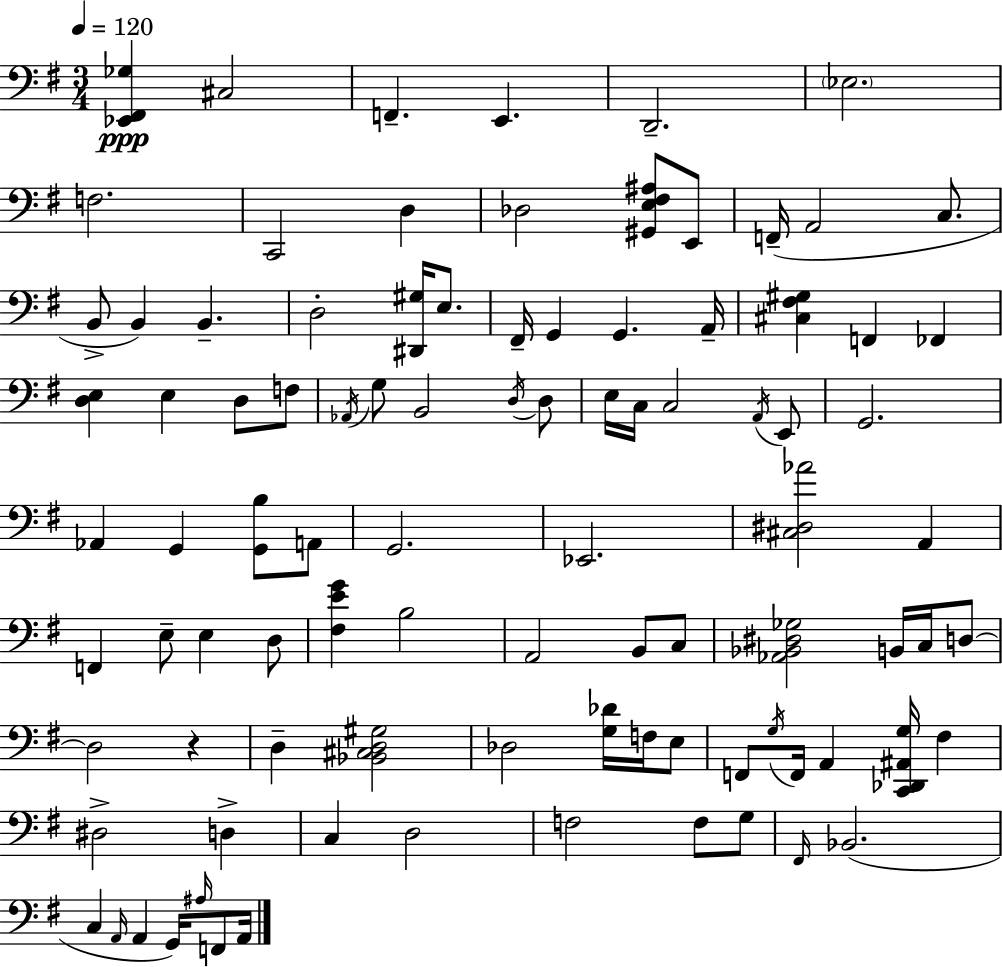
[Eb2,F#2,Gb3]/q C#3/h F2/q. E2/q. D2/h. Eb3/h. F3/h. C2/h D3/q Db3/h [G#2,E3,F#3,A#3]/e E2/e F2/s A2/h C3/e. B2/e B2/q B2/q. D3/h [D#2,G#3]/s E3/e. F#2/s G2/q G2/q. A2/s [C#3,F#3,G#3]/q F2/q Fb2/q [D3,E3]/q E3/q D3/e F3/e {Ab2/s} G3/e B2/h {D3/s} D3/e E3/s C3/s C3/h {A2/s} E2/e G2/h. Ab2/q G2/q [G2,B3]/e A2/e G2/h. Eb2/h. [C#3,D#3,Ab4]/h A2/q F2/q E3/e E3/q D3/e [F#3,E4,G4]/q B3/h A2/h B2/e C3/e [Ab2,Bb2,D#3,Gb3]/h B2/s C3/s D3/e D3/h R/q D3/q [Bb2,C#3,D3,G#3]/h Db3/h [G3,Db4]/s F3/s E3/e F2/e {G3/s} F2/s A2/q [C2,Db2,A#2,G3]/s F#3/q D#3/h D3/q C3/q D3/h F3/h F3/e G3/e {F#2/s} Bb2/h. C3/q {A2/s} A2/q G2/s {A#3/s} F2/e A2/s